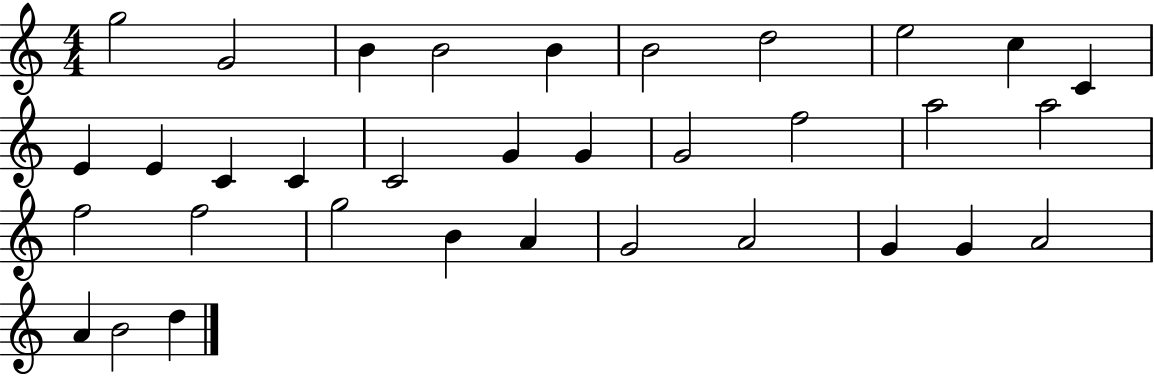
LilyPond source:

{
  \clef treble
  \numericTimeSignature
  \time 4/4
  \key c \major
  g''2 g'2 | b'4 b'2 b'4 | b'2 d''2 | e''2 c''4 c'4 | \break e'4 e'4 c'4 c'4 | c'2 g'4 g'4 | g'2 f''2 | a''2 a''2 | \break f''2 f''2 | g''2 b'4 a'4 | g'2 a'2 | g'4 g'4 a'2 | \break a'4 b'2 d''4 | \bar "|."
}